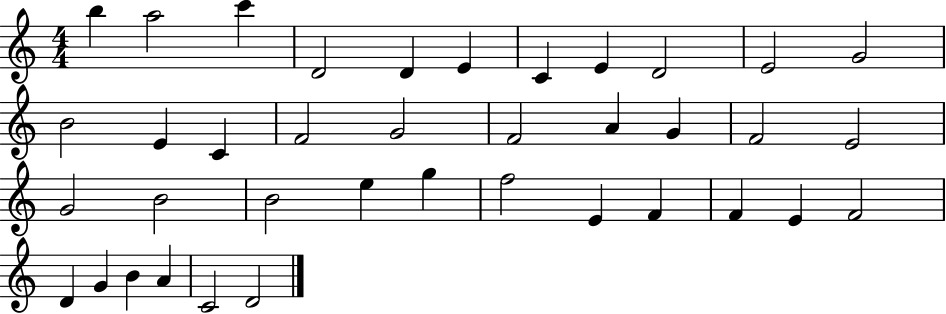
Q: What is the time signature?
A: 4/4